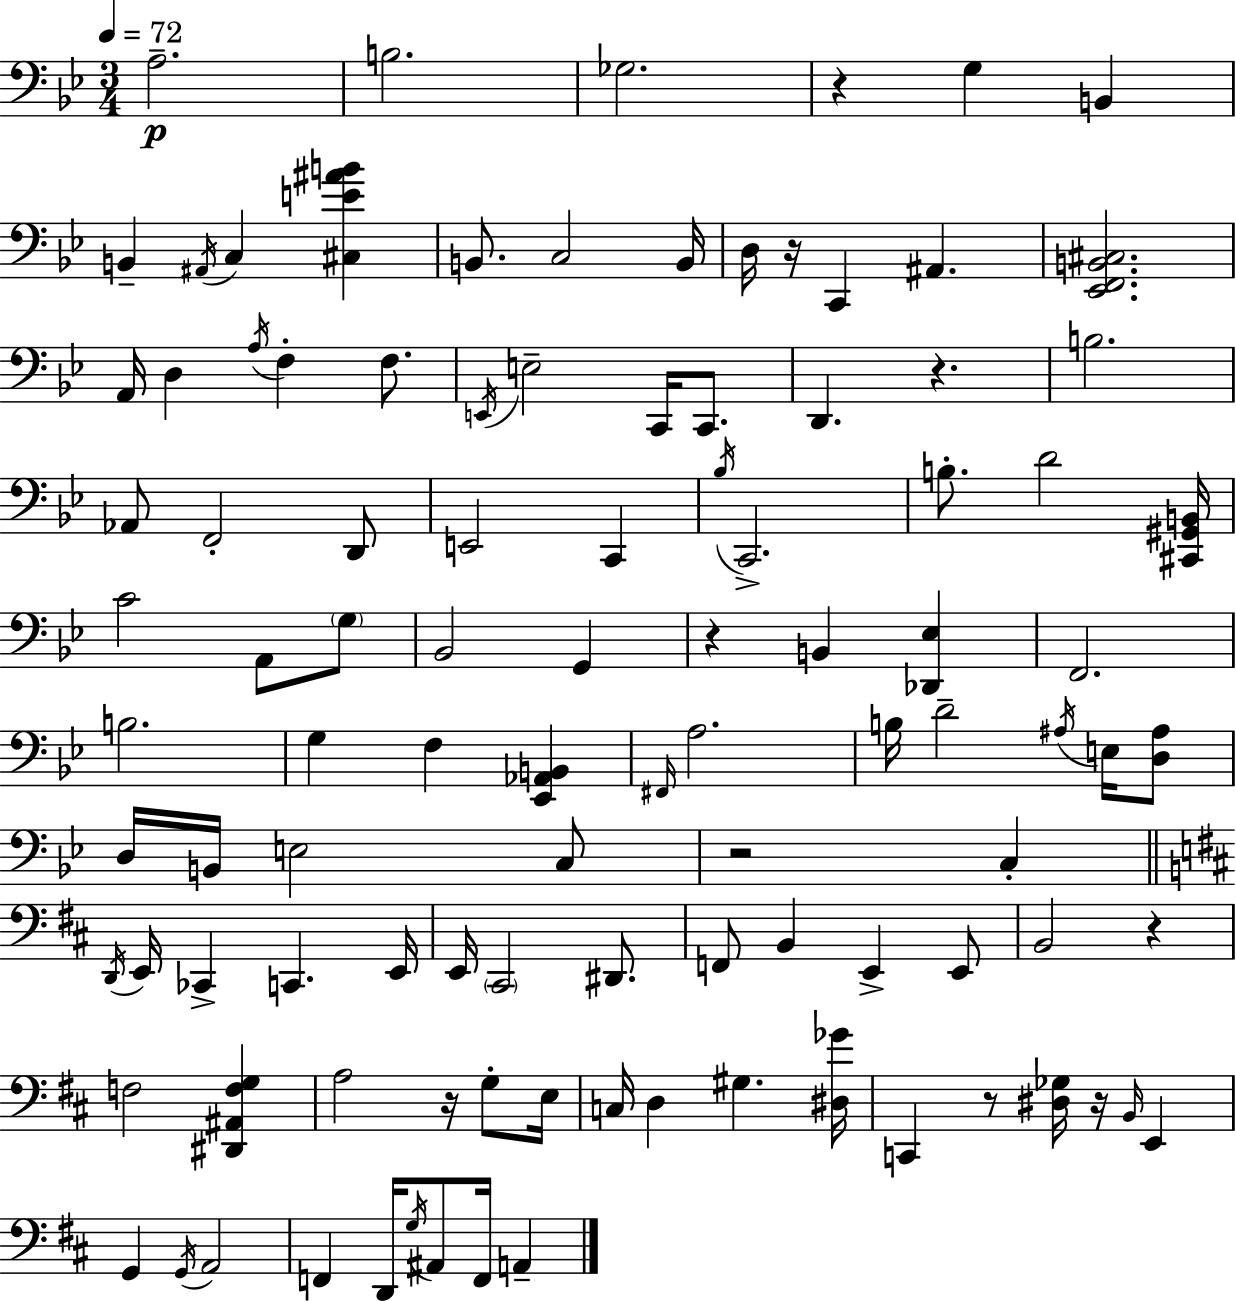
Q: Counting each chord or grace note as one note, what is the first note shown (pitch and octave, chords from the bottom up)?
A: A3